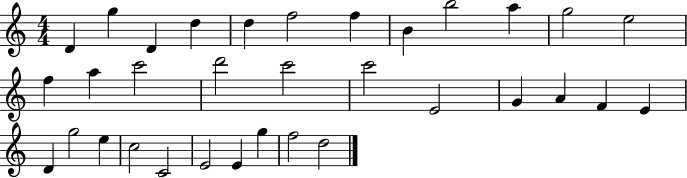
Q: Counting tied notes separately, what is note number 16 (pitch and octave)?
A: D6